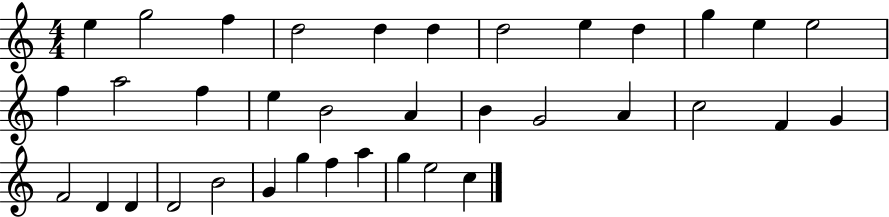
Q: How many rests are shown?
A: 0